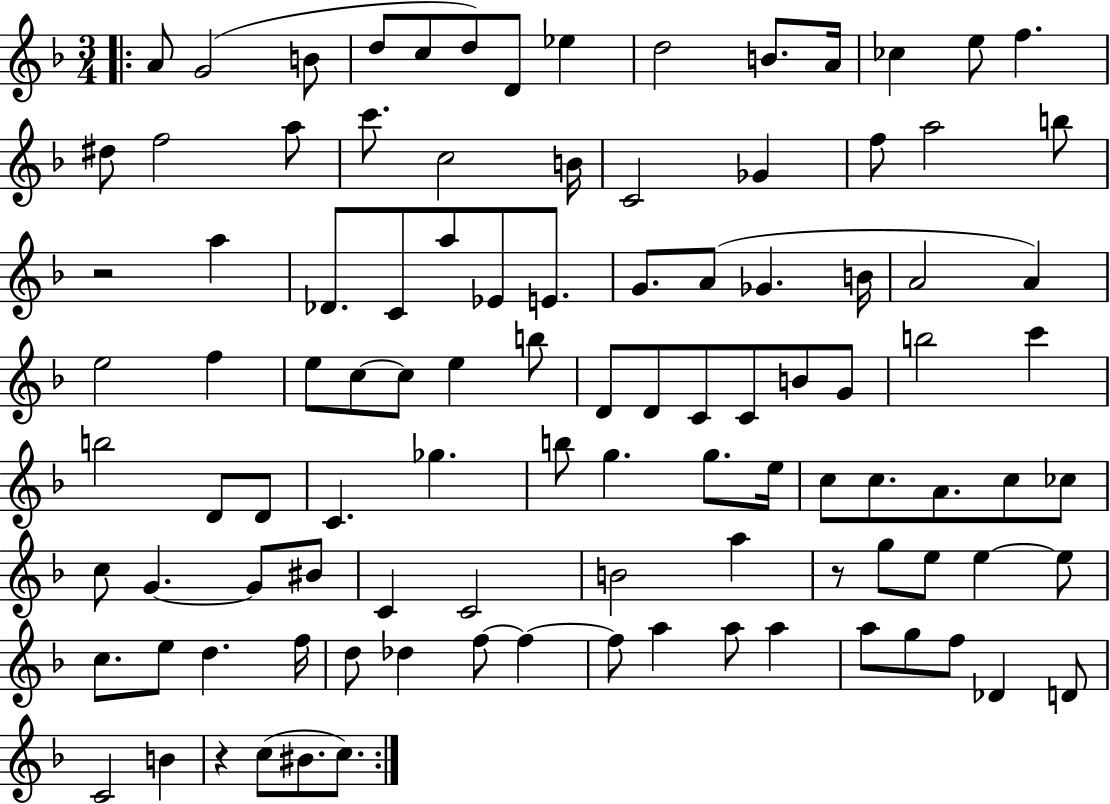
A4/e G4/h B4/e D5/e C5/e D5/e D4/e Eb5/q D5/h B4/e. A4/s Cb5/q E5/e F5/q. D#5/e F5/h A5/e C6/e. C5/h B4/s C4/h Gb4/q F5/e A5/h B5/e R/h A5/q Db4/e. C4/e A5/e Eb4/e E4/e. G4/e. A4/e Gb4/q. B4/s A4/h A4/q E5/h F5/q E5/e C5/e C5/e E5/q B5/e D4/e D4/e C4/e C4/e B4/e G4/e B5/h C6/q B5/h D4/e D4/e C4/q. Gb5/q. B5/e G5/q. G5/e. E5/s C5/e C5/e. A4/e. C5/e Cb5/e C5/e G4/q. G4/e B#4/e C4/q C4/h B4/h A5/q R/e G5/e E5/e E5/q E5/e C5/e. E5/e D5/q. F5/s D5/e Db5/q F5/e F5/q F5/e A5/q A5/e A5/q A5/e G5/e F5/e Db4/q D4/e C4/h B4/q R/q C5/e B#4/e. C5/e.